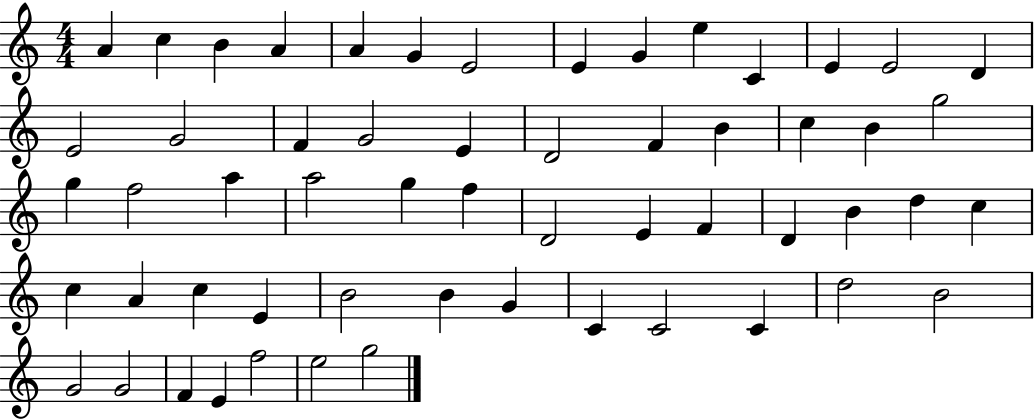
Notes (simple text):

A4/q C5/q B4/q A4/q A4/q G4/q E4/h E4/q G4/q E5/q C4/q E4/q E4/h D4/q E4/h G4/h F4/q G4/h E4/q D4/h F4/q B4/q C5/q B4/q G5/h G5/q F5/h A5/q A5/h G5/q F5/q D4/h E4/q F4/q D4/q B4/q D5/q C5/q C5/q A4/q C5/q E4/q B4/h B4/q G4/q C4/q C4/h C4/q D5/h B4/h G4/h G4/h F4/q E4/q F5/h E5/h G5/h